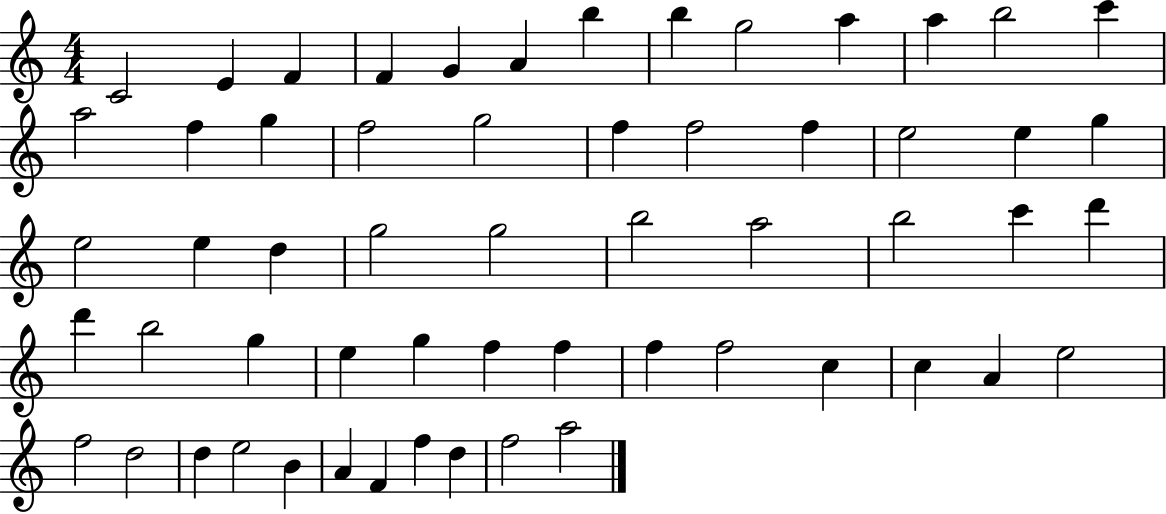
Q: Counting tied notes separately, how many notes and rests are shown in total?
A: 58